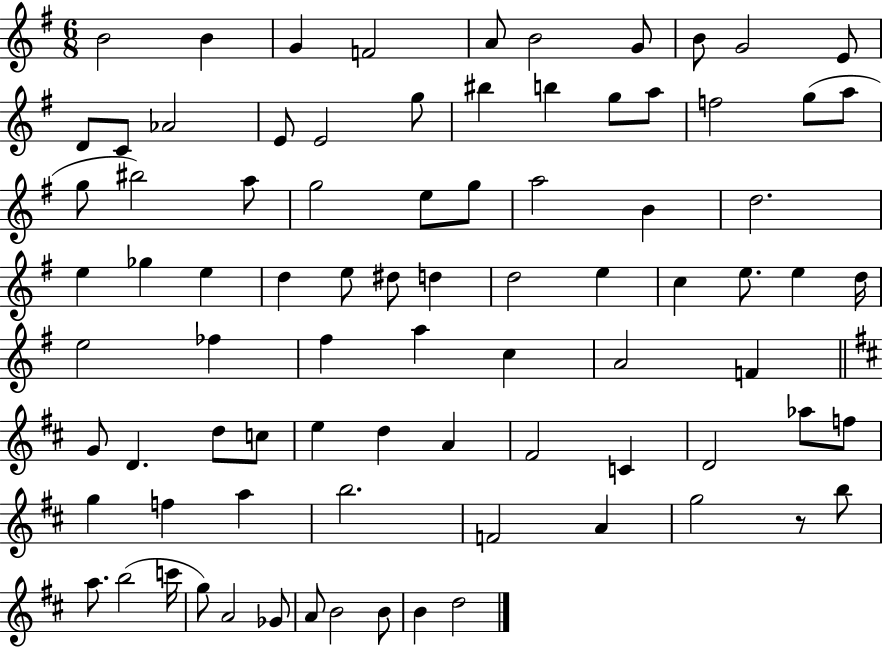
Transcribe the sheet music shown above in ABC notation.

X:1
T:
M:6/8
L:1/8
K:G
B4 B2 | G2 =F4 | A B4 G | B G4 E |
D C _A4 | E E4 g | ^b2 =b2 g a | =f4 (g a |
g ^b4) a | g4 e g | a4 B2 | d6 |
e2 _g2 e2 | d2 e ^d =d2 | d4 e2 | c2 e3/2 e2 d/2 |
e4 _f2 | f2 a2 c2 | A4 =F2 ||
K:D
G D3 d =c | e2 d2 A2 | F4 =C2 | D4 _a =f |
g2 =f2 a2 | b6 | =F4 A2 | g4 z b |
a3/2 (b4 =c'/2 | g) A4 _G | A B4 B | B2 d4 |]